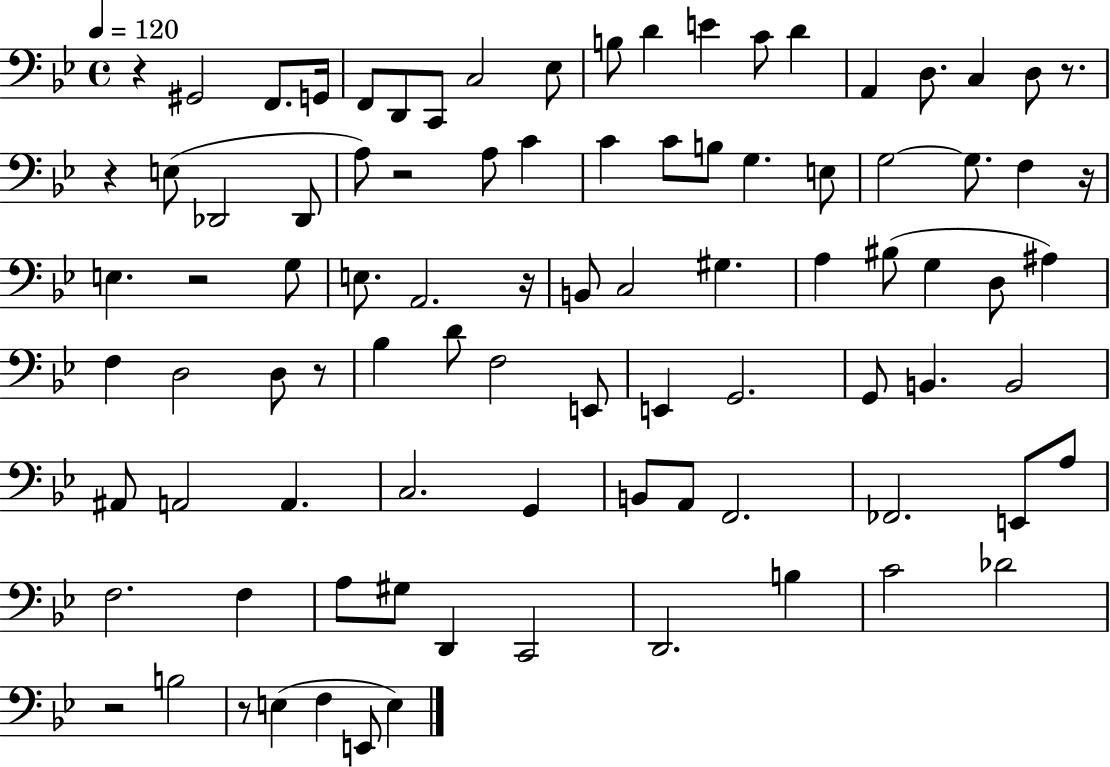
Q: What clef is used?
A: bass